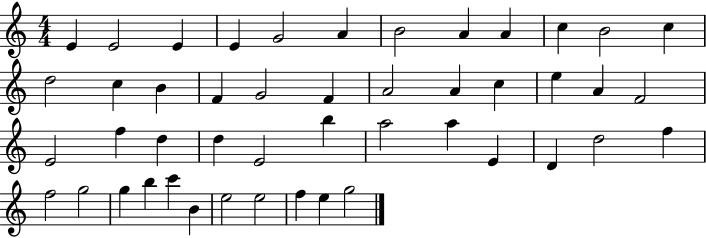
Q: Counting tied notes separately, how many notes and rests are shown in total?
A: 47